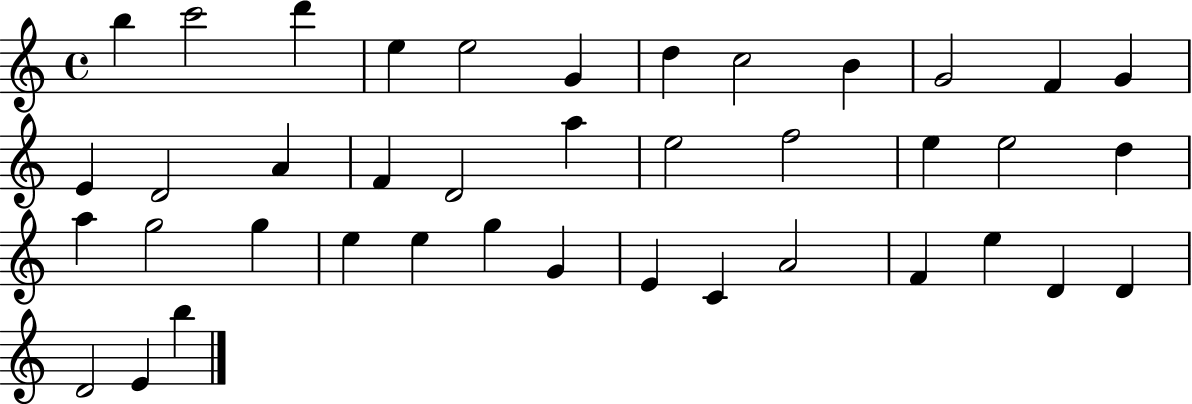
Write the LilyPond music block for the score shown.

{
  \clef treble
  \time 4/4
  \defaultTimeSignature
  \key c \major
  b''4 c'''2 d'''4 | e''4 e''2 g'4 | d''4 c''2 b'4 | g'2 f'4 g'4 | \break e'4 d'2 a'4 | f'4 d'2 a''4 | e''2 f''2 | e''4 e''2 d''4 | \break a''4 g''2 g''4 | e''4 e''4 g''4 g'4 | e'4 c'4 a'2 | f'4 e''4 d'4 d'4 | \break d'2 e'4 b''4 | \bar "|."
}